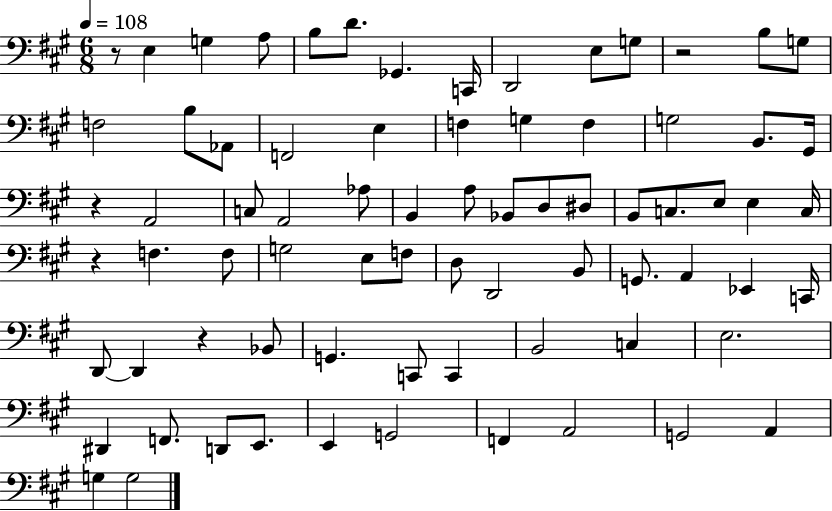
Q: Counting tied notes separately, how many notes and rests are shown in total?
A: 75